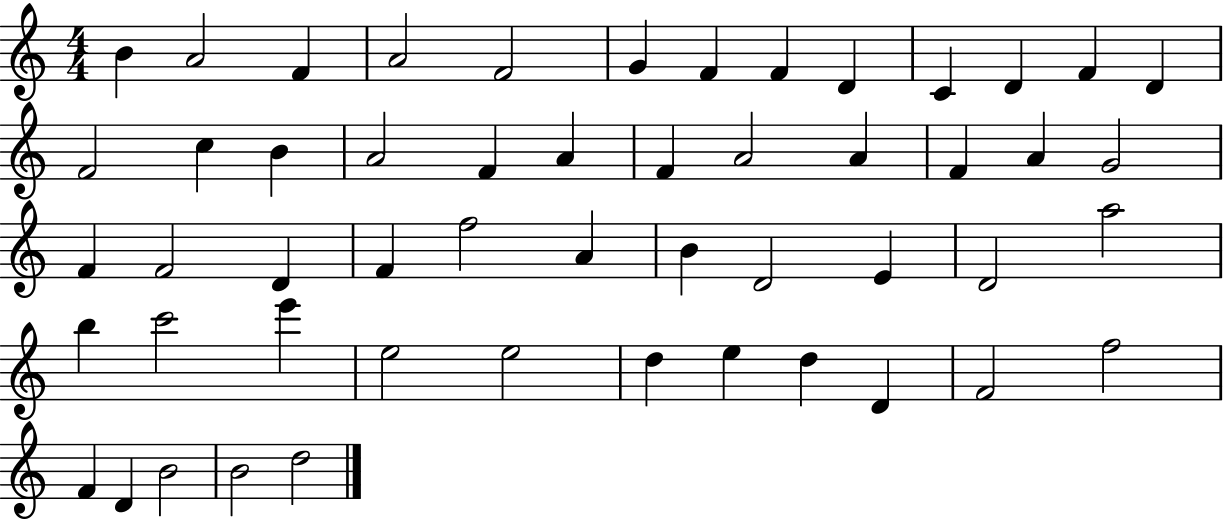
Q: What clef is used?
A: treble